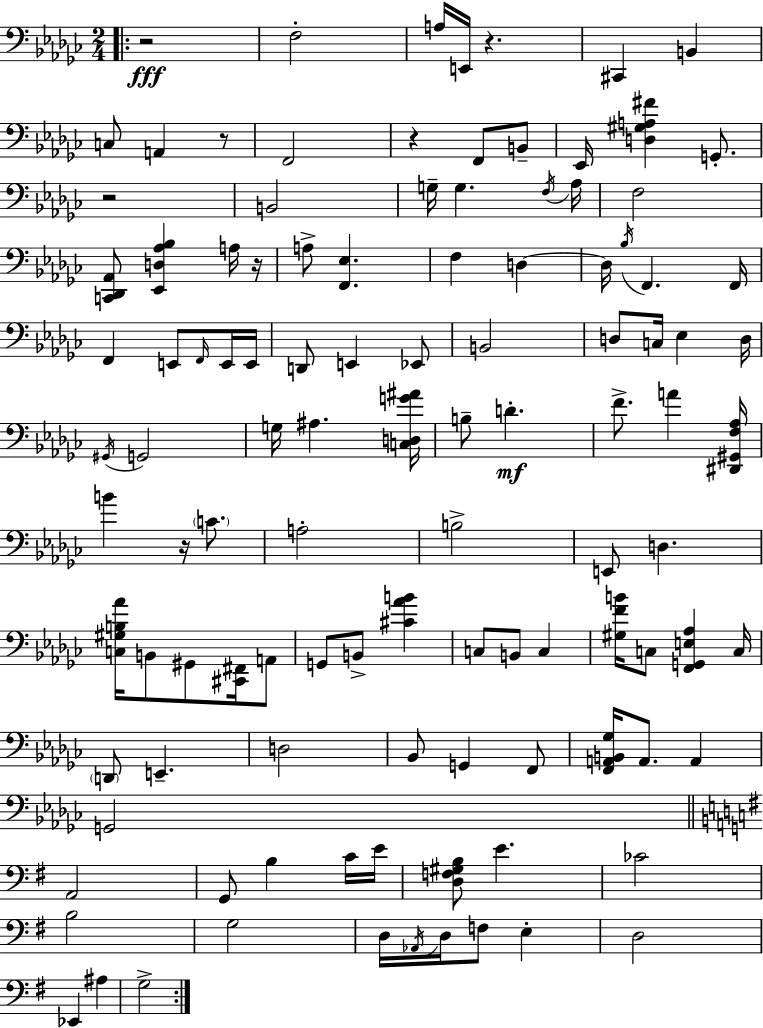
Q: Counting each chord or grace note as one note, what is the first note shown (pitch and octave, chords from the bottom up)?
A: F3